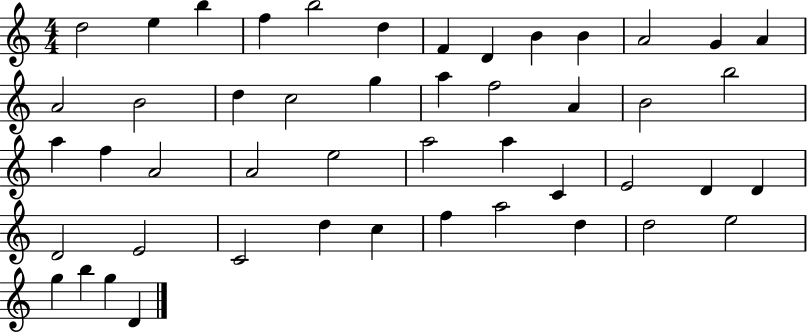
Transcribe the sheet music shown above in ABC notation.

X:1
T:
M:4/4
L:1/8
K:C
d4 e2 b2 | f2 b4 d2 | F2 D2 B2 B2 | A4 G2 A2 |
A4 B4 | d2 c4 g2 | a2 f4 A2 | B4 b4 |
a2 f2 A4 | A4 e4 | a4 a2 C2 | E4 D2 D2 |
D4 E4 | C4 d2 c2 | f2 a4 d2 | d4 e4 |
g2 b2 g2 D2 |]